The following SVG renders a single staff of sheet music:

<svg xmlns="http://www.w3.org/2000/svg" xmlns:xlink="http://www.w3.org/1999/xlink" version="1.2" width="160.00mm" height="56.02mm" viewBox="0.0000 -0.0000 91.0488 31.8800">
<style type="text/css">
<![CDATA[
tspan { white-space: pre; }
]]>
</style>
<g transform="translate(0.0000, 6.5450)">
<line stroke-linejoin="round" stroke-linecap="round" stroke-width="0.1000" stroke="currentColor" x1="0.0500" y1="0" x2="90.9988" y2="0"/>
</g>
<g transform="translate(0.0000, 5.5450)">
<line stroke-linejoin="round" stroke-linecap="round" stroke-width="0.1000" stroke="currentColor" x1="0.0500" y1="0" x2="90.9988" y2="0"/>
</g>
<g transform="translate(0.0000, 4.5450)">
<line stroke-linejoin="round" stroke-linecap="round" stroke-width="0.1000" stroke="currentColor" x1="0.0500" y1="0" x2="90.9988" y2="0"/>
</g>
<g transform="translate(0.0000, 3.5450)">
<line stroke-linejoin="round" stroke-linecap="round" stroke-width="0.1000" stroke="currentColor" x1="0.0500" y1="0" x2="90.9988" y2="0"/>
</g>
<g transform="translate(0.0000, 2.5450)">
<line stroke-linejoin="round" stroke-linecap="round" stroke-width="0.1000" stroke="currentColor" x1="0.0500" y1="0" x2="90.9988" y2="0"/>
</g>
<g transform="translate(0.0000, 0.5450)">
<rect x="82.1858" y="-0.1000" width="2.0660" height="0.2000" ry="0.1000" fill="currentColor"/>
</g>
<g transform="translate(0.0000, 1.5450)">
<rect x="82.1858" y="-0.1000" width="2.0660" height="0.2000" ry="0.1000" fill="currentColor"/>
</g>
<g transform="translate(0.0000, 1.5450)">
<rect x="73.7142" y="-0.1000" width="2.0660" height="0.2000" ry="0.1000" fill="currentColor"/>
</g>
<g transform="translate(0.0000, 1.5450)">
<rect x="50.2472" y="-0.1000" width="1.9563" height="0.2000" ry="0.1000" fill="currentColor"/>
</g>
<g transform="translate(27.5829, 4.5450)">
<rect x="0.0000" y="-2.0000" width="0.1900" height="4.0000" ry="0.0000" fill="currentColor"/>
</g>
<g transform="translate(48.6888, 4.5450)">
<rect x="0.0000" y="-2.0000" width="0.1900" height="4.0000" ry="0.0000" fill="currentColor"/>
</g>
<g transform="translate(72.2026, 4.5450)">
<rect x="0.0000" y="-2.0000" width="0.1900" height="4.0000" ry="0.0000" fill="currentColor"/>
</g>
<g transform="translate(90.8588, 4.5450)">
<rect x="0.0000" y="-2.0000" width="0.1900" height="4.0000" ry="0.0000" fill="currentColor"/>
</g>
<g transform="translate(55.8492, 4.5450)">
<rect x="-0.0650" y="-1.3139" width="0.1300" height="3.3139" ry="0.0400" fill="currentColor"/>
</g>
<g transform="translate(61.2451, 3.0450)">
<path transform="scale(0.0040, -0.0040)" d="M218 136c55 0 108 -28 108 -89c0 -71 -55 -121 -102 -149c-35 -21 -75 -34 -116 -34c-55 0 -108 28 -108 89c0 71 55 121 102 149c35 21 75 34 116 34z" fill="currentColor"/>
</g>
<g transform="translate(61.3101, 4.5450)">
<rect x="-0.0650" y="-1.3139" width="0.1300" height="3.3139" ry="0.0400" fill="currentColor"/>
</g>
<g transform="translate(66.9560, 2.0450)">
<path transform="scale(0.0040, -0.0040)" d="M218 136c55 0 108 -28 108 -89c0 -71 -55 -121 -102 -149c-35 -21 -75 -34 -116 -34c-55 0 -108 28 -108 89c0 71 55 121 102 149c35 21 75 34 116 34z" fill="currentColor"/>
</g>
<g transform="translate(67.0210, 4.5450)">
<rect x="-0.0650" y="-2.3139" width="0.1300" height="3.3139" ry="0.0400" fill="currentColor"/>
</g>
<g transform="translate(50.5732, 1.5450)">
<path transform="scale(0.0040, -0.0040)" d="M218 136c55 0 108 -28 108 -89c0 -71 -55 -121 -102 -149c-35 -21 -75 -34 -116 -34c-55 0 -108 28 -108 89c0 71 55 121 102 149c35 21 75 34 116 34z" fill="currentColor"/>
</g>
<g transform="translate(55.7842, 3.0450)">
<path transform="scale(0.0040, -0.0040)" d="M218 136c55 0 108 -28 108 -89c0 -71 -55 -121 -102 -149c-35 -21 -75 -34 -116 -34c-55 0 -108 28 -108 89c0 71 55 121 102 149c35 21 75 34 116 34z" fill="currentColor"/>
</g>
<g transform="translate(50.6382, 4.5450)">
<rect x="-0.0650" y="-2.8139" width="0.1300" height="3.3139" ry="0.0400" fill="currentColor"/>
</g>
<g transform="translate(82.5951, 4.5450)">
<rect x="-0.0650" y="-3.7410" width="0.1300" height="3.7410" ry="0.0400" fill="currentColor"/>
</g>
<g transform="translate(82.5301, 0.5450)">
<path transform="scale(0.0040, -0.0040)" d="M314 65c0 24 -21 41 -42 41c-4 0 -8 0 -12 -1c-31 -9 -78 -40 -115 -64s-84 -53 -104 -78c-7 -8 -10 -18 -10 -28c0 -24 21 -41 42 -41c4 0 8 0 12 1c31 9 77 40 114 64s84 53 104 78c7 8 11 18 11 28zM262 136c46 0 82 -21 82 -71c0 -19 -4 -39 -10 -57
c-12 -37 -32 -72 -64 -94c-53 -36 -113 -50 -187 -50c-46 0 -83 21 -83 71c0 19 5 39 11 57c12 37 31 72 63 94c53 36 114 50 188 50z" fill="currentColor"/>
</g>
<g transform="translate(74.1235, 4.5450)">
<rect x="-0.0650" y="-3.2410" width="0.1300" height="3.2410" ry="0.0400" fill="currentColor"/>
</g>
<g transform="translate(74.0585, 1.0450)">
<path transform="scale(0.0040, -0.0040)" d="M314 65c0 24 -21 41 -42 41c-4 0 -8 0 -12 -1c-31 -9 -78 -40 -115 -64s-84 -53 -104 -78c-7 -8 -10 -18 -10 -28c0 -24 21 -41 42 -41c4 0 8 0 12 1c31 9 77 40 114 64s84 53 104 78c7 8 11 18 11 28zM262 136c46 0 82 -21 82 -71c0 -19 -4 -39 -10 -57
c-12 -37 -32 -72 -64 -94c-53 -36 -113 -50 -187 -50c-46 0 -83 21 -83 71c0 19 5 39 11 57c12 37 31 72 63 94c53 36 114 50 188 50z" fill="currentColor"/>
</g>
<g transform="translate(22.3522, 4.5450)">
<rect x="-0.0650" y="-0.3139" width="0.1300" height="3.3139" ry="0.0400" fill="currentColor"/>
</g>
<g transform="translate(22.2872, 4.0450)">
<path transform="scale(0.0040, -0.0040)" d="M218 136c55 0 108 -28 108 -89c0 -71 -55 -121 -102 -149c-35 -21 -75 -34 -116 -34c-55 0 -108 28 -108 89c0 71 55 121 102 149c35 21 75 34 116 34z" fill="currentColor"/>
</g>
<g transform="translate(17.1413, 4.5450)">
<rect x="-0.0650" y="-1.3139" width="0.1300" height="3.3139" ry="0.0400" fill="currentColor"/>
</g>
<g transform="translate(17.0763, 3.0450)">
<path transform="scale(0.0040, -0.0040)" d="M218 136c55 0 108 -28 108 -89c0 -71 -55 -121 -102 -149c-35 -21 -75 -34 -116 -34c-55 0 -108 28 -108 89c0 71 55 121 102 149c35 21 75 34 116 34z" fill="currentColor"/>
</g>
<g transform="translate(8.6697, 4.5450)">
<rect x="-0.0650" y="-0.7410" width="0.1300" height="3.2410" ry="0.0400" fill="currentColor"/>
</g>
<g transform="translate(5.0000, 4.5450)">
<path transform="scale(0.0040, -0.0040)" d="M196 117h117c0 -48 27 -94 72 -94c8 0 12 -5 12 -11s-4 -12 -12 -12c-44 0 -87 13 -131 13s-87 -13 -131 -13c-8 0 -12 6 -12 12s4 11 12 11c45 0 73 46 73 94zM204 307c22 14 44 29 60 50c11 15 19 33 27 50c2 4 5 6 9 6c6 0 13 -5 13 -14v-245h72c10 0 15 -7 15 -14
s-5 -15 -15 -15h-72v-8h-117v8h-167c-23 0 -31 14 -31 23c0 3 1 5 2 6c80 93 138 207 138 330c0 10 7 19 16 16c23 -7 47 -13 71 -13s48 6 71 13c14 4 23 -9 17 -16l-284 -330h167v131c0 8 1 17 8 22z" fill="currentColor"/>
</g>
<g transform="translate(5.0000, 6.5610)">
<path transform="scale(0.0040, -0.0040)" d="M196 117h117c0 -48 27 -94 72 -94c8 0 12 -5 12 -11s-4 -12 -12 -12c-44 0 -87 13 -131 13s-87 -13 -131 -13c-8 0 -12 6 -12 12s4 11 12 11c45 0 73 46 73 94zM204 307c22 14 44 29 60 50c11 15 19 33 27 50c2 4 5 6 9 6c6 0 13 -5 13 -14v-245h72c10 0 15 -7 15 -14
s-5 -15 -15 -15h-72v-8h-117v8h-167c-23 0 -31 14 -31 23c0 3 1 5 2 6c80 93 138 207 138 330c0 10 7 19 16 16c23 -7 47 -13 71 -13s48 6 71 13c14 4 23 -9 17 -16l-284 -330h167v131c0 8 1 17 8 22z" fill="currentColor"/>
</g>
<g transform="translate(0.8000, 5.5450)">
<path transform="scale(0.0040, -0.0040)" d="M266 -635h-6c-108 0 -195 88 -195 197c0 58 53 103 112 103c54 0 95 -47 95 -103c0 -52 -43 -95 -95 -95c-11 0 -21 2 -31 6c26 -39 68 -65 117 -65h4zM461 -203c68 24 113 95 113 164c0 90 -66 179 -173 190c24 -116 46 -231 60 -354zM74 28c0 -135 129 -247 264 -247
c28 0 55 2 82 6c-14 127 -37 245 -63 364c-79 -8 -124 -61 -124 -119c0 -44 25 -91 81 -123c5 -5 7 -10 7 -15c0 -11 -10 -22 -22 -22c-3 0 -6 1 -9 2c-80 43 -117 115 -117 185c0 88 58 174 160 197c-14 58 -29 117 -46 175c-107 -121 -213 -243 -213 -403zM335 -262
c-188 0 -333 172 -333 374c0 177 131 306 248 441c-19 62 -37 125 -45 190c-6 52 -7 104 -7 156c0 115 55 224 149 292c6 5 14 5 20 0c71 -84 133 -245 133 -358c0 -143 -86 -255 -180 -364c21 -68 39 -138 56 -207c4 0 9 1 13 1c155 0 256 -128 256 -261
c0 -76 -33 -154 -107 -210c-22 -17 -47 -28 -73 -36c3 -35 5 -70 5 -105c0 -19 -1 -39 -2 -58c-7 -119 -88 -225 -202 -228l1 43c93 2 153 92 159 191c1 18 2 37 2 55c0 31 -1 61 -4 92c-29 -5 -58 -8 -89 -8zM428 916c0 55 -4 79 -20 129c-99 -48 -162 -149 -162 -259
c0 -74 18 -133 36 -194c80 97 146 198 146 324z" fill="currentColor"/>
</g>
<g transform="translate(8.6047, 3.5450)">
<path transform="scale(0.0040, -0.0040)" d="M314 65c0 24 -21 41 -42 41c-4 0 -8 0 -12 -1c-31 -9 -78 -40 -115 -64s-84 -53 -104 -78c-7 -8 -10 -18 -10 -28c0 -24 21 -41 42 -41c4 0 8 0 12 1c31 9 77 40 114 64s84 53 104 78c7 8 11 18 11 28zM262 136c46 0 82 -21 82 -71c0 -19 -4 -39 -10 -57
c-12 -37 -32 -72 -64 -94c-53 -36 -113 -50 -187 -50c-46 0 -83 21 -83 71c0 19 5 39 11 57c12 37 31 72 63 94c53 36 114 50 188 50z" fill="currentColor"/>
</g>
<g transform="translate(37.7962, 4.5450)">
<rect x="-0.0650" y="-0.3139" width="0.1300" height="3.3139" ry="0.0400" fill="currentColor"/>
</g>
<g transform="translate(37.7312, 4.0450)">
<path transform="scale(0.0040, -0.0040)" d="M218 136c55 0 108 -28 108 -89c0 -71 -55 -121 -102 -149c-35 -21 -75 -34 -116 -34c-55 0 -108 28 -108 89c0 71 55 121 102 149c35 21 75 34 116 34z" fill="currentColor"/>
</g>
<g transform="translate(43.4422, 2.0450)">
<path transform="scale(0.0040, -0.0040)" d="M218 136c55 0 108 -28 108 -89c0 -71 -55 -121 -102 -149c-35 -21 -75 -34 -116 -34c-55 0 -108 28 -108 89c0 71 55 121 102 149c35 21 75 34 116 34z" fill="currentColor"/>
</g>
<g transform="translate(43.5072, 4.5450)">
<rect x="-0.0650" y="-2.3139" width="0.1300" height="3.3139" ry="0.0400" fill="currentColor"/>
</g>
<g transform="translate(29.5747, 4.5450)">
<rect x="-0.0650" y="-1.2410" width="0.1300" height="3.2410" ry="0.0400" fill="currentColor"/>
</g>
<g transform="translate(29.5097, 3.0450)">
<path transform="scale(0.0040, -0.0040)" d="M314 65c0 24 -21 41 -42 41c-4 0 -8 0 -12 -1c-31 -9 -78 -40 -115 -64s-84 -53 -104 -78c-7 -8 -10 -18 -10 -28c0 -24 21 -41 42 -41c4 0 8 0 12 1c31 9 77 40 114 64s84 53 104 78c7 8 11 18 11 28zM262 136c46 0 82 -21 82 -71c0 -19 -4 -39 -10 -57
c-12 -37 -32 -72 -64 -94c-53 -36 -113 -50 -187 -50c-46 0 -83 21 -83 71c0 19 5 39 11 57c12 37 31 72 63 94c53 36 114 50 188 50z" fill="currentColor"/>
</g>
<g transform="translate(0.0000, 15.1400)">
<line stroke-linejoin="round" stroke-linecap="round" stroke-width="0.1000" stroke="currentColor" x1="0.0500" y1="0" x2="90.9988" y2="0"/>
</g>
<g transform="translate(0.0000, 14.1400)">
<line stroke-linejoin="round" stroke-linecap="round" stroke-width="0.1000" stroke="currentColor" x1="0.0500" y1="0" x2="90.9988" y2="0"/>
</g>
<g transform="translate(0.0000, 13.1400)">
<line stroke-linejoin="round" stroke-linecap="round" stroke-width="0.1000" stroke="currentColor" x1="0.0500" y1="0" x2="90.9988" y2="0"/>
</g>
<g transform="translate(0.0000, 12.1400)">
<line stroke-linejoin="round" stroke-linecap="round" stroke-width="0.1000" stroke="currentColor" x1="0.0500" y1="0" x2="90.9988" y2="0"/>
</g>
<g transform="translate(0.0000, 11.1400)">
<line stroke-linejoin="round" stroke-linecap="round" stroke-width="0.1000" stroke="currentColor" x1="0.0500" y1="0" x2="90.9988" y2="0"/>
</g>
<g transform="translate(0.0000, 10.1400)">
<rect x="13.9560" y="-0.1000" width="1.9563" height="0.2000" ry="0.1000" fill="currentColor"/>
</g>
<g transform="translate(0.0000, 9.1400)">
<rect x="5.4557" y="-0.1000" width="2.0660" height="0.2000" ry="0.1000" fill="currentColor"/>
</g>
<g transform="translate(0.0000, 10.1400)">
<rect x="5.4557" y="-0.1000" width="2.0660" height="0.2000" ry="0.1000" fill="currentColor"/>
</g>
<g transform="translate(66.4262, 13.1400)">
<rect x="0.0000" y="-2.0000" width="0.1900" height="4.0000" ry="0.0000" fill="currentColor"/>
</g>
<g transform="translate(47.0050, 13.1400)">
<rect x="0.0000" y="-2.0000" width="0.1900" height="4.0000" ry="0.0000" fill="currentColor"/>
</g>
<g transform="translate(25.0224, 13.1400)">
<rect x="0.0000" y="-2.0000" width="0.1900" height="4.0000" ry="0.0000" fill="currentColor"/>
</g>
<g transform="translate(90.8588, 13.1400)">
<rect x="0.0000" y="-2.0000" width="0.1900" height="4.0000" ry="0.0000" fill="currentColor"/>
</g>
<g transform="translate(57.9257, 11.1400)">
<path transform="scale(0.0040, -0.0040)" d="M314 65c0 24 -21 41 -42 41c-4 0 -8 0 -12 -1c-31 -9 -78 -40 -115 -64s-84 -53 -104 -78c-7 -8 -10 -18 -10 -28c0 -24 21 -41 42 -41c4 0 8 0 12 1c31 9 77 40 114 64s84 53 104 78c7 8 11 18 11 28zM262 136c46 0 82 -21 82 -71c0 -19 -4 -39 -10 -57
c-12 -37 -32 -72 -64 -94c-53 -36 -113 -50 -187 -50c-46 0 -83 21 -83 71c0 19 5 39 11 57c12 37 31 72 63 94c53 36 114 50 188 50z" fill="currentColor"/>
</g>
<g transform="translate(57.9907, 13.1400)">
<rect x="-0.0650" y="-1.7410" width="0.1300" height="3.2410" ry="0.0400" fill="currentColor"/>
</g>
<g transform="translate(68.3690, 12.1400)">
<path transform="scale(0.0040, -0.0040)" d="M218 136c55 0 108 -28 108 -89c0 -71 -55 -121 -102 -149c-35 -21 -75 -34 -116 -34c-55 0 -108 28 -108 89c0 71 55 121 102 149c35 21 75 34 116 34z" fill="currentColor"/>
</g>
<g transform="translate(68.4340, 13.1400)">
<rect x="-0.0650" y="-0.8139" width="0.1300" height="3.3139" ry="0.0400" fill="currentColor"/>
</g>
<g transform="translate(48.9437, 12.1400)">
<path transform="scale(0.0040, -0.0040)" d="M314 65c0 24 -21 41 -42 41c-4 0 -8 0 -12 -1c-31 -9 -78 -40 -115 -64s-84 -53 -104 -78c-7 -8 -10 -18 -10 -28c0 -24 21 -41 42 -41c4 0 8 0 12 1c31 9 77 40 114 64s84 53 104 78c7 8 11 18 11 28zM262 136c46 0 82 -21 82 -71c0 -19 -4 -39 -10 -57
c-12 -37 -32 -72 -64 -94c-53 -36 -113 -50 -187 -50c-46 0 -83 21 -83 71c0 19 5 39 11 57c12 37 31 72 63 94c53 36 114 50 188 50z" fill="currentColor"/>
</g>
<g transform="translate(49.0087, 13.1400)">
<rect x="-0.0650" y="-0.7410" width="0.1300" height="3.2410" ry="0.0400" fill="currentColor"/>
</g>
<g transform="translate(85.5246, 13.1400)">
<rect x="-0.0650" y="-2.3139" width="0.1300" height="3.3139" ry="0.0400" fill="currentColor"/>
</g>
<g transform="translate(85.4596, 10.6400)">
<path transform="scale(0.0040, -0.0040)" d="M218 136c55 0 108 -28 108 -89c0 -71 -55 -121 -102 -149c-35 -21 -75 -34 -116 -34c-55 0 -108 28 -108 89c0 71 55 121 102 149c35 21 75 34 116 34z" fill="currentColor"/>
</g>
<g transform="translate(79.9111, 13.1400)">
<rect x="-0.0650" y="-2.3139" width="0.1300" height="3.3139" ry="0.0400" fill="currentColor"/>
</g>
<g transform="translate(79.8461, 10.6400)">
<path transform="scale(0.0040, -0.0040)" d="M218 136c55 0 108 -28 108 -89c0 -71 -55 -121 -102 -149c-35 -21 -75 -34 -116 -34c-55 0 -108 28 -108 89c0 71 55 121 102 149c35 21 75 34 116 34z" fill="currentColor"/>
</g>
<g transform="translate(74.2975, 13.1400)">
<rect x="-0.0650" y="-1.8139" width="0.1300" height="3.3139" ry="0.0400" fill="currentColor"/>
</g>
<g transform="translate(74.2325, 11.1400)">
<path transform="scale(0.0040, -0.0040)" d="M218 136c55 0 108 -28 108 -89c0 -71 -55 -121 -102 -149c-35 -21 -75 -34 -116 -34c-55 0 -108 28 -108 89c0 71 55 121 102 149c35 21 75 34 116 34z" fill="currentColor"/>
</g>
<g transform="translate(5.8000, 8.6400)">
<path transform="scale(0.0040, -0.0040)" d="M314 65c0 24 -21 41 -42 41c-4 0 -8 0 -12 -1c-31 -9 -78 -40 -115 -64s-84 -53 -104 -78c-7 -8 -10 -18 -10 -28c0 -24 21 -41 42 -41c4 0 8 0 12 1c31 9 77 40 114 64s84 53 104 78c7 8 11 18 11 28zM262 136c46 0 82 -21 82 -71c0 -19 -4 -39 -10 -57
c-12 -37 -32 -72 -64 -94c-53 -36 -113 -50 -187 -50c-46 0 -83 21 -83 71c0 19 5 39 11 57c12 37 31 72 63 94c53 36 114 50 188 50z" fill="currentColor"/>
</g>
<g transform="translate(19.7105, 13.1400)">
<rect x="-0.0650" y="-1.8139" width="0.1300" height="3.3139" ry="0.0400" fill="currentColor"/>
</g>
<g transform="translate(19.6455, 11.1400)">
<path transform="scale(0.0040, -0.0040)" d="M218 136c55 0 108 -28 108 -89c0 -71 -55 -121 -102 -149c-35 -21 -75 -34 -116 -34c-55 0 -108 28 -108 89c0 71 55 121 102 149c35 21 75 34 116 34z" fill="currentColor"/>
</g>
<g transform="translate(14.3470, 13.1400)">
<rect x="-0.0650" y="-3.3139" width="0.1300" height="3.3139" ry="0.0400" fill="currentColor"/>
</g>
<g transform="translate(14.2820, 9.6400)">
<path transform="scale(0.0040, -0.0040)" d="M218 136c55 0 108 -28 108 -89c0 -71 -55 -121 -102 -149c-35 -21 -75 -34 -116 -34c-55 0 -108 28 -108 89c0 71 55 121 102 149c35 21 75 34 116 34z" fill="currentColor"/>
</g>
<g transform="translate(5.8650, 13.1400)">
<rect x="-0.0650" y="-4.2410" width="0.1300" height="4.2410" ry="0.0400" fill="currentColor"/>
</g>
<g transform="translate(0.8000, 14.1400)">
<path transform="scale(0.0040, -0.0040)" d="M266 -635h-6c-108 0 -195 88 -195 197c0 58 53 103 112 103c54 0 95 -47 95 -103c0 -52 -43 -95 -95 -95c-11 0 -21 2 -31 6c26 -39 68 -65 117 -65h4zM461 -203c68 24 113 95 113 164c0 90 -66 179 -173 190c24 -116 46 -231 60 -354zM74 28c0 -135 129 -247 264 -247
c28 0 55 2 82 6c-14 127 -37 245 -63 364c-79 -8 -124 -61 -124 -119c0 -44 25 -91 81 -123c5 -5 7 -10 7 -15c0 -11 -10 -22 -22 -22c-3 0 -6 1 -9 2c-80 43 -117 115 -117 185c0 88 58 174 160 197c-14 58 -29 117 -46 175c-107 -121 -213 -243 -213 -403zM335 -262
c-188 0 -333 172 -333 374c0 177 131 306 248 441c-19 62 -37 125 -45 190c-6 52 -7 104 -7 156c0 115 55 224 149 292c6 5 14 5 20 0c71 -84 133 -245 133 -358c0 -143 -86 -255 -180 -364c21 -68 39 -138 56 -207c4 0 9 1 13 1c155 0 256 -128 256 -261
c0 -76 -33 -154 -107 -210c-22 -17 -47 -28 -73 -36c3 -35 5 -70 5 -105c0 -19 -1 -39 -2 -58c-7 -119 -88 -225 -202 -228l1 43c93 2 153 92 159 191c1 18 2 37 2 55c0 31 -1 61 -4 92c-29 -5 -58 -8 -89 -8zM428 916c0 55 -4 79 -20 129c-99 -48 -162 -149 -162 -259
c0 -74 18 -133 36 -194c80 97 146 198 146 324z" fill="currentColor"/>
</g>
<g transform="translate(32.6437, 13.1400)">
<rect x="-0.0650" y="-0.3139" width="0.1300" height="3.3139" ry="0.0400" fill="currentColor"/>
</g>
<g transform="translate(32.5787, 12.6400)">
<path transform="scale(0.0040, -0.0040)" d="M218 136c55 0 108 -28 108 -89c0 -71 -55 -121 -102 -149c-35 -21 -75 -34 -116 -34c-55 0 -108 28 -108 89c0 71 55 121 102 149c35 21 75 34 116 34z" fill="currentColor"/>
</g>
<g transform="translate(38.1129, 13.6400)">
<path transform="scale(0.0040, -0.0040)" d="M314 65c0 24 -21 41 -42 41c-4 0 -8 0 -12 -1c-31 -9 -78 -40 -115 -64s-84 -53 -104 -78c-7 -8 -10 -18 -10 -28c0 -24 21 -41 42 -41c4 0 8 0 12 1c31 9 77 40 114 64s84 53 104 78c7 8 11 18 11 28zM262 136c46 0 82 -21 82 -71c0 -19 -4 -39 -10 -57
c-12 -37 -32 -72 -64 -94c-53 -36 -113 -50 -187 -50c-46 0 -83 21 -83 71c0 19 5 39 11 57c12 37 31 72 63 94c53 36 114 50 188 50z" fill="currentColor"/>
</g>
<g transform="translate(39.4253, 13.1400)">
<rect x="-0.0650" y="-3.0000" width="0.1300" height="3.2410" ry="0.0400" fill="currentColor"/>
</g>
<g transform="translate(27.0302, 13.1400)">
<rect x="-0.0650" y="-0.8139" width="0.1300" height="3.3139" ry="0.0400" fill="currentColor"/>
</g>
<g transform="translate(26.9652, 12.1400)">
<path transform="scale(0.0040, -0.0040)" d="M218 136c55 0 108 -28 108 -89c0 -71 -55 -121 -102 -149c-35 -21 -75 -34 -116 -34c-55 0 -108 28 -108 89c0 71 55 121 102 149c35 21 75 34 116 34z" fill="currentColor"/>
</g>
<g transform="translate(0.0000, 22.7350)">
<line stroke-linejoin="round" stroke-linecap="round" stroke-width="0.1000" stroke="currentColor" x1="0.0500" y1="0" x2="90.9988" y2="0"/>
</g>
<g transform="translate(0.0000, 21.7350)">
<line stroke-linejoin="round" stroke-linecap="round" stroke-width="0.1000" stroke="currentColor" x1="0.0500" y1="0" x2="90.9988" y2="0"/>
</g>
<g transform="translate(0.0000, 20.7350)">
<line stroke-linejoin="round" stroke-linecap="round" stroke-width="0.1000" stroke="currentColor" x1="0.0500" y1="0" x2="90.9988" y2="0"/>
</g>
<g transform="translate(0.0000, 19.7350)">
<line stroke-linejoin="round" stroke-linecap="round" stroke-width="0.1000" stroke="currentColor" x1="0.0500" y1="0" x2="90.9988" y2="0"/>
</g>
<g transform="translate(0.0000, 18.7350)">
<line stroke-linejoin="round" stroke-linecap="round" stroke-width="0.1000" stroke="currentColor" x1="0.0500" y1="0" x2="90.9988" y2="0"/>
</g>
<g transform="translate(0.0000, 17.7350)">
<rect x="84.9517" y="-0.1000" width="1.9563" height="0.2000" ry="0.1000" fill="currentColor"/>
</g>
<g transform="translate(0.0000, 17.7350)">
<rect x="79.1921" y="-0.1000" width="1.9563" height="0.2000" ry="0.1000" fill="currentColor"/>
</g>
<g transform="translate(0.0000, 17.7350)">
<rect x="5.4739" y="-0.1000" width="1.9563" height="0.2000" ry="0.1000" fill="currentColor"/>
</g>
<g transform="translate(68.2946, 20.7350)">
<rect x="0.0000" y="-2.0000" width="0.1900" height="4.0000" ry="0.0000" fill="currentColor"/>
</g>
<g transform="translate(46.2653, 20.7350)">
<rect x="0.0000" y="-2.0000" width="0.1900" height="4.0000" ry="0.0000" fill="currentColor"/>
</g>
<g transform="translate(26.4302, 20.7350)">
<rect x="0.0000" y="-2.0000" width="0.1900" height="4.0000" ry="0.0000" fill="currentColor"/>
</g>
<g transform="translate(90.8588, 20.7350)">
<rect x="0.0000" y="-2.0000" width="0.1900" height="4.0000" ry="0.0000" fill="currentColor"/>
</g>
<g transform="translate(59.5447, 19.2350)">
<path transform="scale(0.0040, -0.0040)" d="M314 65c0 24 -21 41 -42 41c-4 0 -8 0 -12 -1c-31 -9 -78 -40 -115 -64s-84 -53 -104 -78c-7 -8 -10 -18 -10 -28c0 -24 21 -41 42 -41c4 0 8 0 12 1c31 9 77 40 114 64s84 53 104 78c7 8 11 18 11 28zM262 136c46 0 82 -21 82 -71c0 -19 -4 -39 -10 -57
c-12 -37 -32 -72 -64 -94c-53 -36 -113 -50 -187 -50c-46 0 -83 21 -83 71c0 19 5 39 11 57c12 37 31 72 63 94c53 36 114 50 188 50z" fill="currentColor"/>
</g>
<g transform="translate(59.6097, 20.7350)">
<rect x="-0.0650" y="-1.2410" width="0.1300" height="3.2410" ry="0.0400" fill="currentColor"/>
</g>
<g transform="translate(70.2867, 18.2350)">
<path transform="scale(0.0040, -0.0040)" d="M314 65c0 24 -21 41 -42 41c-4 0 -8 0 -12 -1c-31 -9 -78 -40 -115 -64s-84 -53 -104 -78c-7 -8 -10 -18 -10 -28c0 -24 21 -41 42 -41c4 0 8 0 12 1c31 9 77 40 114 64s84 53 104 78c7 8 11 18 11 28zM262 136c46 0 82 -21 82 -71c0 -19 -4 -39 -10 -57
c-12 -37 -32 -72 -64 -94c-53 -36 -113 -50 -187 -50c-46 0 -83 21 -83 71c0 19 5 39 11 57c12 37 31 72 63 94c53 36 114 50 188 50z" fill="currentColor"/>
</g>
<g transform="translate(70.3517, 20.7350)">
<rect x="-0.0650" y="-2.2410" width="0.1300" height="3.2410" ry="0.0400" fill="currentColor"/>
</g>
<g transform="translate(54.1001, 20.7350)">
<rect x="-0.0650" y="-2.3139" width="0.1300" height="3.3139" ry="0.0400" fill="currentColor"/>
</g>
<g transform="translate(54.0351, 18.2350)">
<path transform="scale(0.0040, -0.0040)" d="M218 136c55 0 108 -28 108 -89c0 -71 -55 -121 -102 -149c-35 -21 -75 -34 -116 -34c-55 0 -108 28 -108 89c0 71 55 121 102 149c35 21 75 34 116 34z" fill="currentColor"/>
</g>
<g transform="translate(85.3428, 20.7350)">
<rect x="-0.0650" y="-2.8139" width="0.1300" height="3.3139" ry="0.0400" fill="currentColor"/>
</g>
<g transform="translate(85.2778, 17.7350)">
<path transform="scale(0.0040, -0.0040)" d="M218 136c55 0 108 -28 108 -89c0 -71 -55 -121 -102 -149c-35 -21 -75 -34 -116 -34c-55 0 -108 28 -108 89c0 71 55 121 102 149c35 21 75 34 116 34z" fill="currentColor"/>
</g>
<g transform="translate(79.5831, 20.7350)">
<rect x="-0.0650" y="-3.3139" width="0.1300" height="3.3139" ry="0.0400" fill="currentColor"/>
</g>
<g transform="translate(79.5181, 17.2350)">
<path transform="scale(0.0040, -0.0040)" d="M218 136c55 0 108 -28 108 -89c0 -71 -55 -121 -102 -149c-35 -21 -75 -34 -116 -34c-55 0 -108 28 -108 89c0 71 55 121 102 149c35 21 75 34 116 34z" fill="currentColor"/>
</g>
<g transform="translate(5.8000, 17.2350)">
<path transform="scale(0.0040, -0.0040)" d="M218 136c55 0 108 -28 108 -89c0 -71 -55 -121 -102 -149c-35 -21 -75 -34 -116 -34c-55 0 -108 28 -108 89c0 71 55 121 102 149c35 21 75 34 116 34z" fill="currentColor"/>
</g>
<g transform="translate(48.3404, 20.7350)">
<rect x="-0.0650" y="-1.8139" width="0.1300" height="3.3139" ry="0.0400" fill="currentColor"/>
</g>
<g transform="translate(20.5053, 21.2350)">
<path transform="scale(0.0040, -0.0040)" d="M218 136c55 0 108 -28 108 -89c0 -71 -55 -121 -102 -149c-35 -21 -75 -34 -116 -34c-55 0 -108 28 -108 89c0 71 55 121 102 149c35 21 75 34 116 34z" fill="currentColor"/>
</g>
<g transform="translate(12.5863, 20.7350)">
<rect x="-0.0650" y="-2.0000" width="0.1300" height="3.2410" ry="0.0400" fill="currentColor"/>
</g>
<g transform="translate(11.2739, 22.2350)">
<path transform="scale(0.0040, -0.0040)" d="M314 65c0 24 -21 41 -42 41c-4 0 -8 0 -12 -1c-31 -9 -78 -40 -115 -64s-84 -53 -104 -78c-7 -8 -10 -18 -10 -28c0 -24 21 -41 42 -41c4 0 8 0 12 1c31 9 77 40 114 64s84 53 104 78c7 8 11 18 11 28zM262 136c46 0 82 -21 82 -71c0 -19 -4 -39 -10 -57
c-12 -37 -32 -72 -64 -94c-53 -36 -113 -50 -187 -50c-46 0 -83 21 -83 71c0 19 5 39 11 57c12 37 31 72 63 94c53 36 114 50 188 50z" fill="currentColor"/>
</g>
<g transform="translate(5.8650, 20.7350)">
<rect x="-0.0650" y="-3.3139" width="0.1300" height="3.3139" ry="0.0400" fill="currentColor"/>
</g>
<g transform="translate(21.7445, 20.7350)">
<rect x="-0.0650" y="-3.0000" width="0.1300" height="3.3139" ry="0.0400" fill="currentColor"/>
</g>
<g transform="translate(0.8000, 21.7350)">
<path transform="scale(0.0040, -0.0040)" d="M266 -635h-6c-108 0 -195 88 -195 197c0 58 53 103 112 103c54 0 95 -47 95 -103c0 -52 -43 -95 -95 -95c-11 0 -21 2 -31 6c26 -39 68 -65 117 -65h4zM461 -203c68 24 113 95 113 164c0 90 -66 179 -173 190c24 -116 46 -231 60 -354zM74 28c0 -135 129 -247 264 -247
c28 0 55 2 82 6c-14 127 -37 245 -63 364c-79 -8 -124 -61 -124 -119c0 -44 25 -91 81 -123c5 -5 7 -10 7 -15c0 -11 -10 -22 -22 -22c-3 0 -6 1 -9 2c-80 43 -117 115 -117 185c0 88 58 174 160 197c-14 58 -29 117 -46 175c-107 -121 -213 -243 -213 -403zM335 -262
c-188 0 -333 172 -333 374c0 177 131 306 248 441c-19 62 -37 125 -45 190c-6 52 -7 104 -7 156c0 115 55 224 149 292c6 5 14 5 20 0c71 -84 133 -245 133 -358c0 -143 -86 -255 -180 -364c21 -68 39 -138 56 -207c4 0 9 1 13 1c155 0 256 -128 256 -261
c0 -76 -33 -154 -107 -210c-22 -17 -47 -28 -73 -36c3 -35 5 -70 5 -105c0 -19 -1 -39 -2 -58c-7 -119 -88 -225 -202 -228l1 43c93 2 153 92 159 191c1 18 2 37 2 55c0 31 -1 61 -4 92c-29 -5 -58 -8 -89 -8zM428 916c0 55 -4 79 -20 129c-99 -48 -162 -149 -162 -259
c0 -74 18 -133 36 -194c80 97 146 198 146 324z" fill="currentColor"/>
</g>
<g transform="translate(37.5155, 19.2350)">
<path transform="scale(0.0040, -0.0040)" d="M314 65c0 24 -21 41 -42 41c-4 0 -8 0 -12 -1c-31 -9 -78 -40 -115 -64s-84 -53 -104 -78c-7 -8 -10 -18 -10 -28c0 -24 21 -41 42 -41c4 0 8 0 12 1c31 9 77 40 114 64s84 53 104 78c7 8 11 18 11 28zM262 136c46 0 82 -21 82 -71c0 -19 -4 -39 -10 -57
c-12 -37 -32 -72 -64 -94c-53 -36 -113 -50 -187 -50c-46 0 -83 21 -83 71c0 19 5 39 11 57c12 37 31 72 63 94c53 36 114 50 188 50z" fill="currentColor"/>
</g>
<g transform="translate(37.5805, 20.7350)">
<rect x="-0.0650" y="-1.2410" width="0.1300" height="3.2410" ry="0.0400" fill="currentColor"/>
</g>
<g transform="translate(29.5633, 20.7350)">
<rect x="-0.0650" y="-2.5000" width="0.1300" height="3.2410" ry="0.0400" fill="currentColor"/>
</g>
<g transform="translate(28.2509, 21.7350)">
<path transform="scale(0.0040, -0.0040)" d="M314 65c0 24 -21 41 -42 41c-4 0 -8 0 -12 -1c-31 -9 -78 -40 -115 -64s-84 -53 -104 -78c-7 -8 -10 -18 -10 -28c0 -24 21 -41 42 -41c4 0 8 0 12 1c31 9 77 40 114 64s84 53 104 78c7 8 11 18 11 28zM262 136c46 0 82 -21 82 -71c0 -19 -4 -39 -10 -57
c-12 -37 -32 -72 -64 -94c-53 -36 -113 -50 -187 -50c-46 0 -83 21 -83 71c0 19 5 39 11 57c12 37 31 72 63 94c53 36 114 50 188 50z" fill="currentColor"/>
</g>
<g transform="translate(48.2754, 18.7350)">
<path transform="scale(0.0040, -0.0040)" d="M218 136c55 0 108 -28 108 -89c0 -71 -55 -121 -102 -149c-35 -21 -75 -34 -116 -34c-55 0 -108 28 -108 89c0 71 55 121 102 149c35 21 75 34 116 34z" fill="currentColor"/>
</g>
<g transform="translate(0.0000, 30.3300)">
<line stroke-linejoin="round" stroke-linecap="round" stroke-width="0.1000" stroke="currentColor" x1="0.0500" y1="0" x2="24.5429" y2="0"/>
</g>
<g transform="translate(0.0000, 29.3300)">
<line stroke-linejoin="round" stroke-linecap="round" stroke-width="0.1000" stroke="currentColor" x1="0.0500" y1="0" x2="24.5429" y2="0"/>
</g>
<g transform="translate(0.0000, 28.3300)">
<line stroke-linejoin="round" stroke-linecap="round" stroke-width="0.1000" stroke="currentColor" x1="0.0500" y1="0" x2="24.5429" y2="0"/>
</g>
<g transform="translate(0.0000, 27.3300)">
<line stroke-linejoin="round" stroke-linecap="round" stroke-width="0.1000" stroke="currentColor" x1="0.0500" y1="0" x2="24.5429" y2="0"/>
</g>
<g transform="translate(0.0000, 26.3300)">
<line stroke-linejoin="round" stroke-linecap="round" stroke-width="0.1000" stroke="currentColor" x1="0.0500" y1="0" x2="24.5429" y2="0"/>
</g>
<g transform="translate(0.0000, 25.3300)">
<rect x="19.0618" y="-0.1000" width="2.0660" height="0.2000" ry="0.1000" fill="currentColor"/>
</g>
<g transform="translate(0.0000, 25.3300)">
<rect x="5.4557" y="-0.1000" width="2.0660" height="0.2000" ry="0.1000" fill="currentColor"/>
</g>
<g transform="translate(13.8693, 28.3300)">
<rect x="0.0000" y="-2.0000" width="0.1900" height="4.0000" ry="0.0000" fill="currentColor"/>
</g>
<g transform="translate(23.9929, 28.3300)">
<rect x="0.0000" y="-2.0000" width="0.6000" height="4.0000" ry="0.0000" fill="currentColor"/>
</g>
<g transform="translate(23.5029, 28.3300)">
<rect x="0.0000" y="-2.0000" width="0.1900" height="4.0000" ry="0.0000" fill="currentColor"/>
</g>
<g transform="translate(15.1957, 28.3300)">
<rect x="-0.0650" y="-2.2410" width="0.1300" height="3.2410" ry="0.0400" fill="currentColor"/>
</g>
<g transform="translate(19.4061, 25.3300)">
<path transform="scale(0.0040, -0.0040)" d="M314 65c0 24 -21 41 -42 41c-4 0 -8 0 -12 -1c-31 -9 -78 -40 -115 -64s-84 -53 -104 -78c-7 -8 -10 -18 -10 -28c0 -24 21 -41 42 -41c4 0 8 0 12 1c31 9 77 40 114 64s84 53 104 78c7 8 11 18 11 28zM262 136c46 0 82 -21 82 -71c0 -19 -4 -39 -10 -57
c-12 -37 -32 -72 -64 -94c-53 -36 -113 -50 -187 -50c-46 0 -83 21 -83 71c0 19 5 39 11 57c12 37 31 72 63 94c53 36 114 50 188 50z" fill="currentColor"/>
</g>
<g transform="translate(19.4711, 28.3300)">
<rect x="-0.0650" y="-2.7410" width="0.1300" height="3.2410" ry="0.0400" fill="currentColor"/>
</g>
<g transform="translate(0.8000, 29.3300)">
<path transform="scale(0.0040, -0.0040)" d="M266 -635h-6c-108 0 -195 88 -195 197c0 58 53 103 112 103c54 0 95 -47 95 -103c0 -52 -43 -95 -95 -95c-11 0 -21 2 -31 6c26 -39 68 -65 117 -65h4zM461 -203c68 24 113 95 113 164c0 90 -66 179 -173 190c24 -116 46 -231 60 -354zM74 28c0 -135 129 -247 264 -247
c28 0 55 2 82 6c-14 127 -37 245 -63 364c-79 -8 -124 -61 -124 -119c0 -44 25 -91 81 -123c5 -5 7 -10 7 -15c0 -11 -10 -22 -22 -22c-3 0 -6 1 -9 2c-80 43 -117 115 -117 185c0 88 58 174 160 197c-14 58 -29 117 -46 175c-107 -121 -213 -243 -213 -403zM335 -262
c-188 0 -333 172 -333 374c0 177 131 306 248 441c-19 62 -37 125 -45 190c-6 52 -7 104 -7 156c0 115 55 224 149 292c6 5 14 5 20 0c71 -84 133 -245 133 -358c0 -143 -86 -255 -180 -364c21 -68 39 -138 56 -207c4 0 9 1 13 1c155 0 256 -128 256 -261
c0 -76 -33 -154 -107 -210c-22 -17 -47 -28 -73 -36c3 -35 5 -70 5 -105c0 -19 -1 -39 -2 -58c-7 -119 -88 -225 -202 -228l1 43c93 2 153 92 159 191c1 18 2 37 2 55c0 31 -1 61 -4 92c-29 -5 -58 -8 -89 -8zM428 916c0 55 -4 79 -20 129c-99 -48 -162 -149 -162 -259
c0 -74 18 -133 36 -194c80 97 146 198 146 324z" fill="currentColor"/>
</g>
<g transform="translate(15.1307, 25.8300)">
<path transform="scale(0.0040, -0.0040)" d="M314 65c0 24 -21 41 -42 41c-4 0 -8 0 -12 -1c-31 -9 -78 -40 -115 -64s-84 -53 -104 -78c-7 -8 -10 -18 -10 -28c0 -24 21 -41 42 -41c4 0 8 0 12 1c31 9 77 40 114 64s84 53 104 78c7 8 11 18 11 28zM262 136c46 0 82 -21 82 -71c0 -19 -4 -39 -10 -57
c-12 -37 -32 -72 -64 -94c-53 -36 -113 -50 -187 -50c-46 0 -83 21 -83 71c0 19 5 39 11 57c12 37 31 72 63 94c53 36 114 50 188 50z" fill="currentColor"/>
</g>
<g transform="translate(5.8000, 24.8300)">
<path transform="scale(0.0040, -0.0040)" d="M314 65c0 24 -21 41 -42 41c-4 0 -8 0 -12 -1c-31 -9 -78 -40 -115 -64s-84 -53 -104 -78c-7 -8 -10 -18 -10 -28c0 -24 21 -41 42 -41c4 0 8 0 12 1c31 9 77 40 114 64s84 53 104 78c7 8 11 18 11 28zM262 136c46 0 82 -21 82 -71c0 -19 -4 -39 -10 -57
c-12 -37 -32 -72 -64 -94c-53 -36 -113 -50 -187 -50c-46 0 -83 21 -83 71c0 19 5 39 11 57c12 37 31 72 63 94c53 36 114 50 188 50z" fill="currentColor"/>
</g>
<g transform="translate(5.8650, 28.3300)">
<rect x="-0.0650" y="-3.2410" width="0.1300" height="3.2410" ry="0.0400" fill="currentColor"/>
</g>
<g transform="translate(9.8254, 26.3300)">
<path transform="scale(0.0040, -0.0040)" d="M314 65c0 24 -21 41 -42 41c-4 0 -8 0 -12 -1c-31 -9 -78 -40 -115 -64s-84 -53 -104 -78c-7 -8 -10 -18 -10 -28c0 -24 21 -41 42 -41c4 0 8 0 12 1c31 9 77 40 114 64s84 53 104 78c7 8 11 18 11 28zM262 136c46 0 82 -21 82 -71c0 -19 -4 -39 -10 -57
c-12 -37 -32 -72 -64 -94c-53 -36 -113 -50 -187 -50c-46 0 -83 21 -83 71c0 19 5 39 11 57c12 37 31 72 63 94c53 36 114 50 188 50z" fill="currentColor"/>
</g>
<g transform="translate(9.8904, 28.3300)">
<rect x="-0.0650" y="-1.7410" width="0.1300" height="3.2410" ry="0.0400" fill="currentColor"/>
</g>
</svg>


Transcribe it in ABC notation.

X:1
T:
M:4/4
L:1/8
K:C
d4 e2 c2 | e4 c2 g2 | a2 e2 e2 g2 | b4 c'4 |
d'4 b2 f2 | d2 c2 A4 | d4 f4 | d2 f2 g2 g2 |
b2 F4 A2 | G4 e4 | f2 g2 e4 | g4 b2 a2 |
b4 f4 | g4 a4 |]